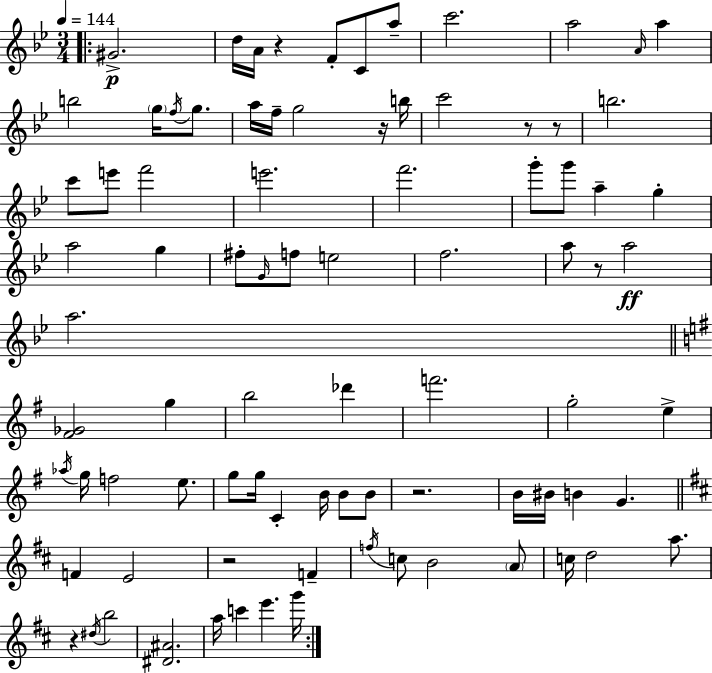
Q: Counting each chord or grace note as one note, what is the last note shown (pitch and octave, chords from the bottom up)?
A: G6